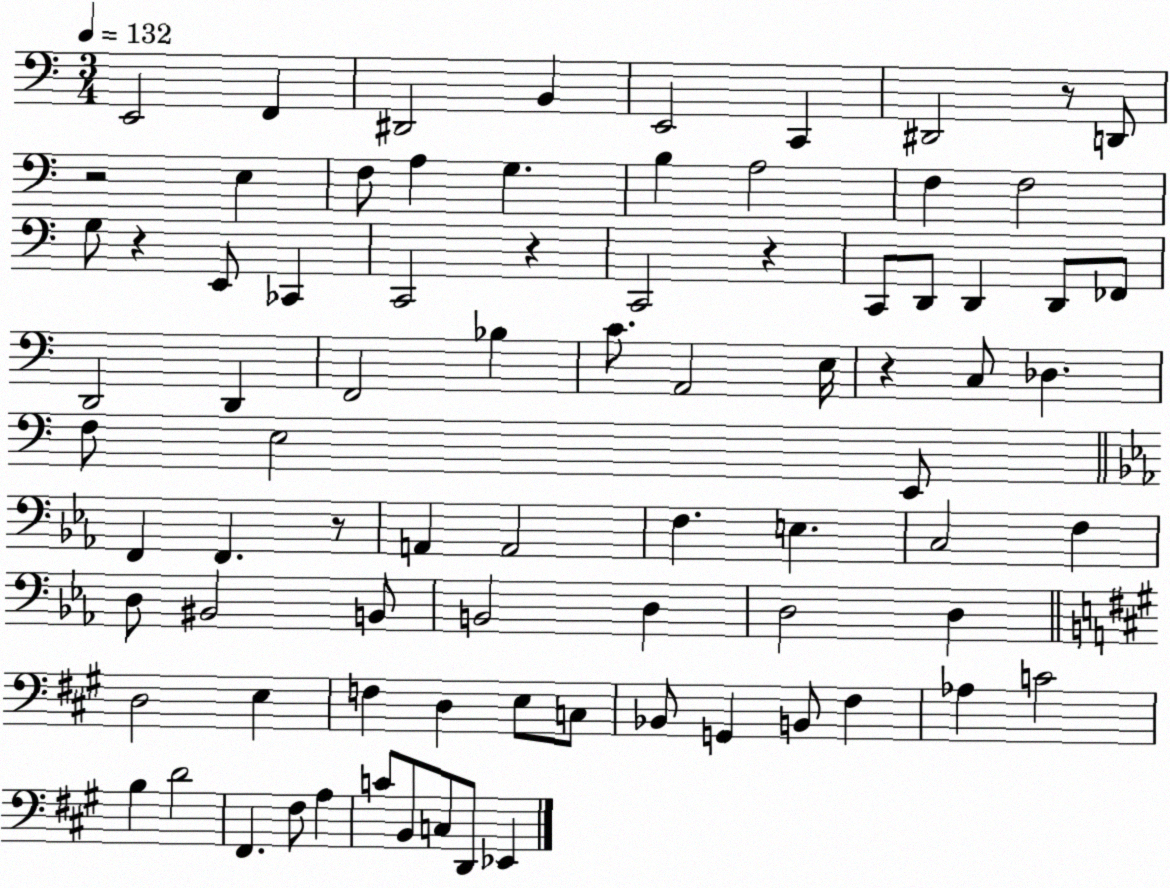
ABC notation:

X:1
T:
M:3/4
L:1/8
Q:1/4=132
K:C clef=bass
E,,4 F,,2 | ^D,,4 B,,2 | E,,4 C,,2 | ^D,,4 z =D,, |
z4 E,2 | F, A,2 G,3 | B,2 A,4 | F,2 F,4 |
G, z2 E,, _C,,2 | C,,4 z2 | C,,4 z2 | C,, D,, D,,2 D,, _F,, |
D,,4 D,,2 | F,,4 _B,2 | C3/2 A,,4 E,/2 | z2 C, _D,3 |
F, E,4 E,, ||
K:Cm clef=bass
F,,2 F,,3 z | =A,,2 =A,,4 | F,3 =E,3 | C,4 F,2 |
D, ^B,,4 =B,, | =B,,4 D,2 | D,4 D,2 ||
K:A clef=bass
D,4 E,2 | =F,2 D,2 E, =C, | _B,, =G,,2 =B,, F,2 | _A,2 =C4 |
B,2 D4 | F,,3 F, A,2 | =C B,, =C, D,, _E,,2 |]